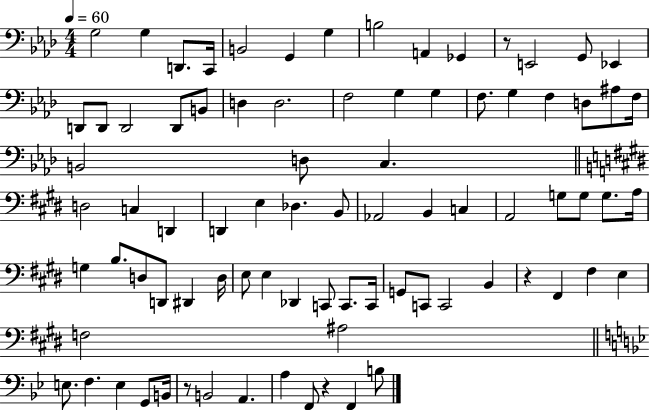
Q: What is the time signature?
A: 4/4